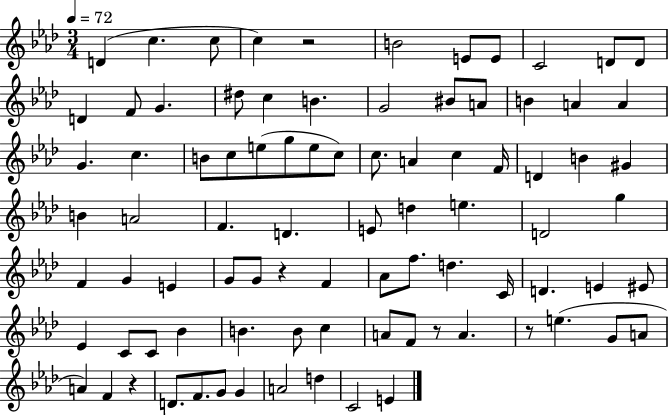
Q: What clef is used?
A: treble